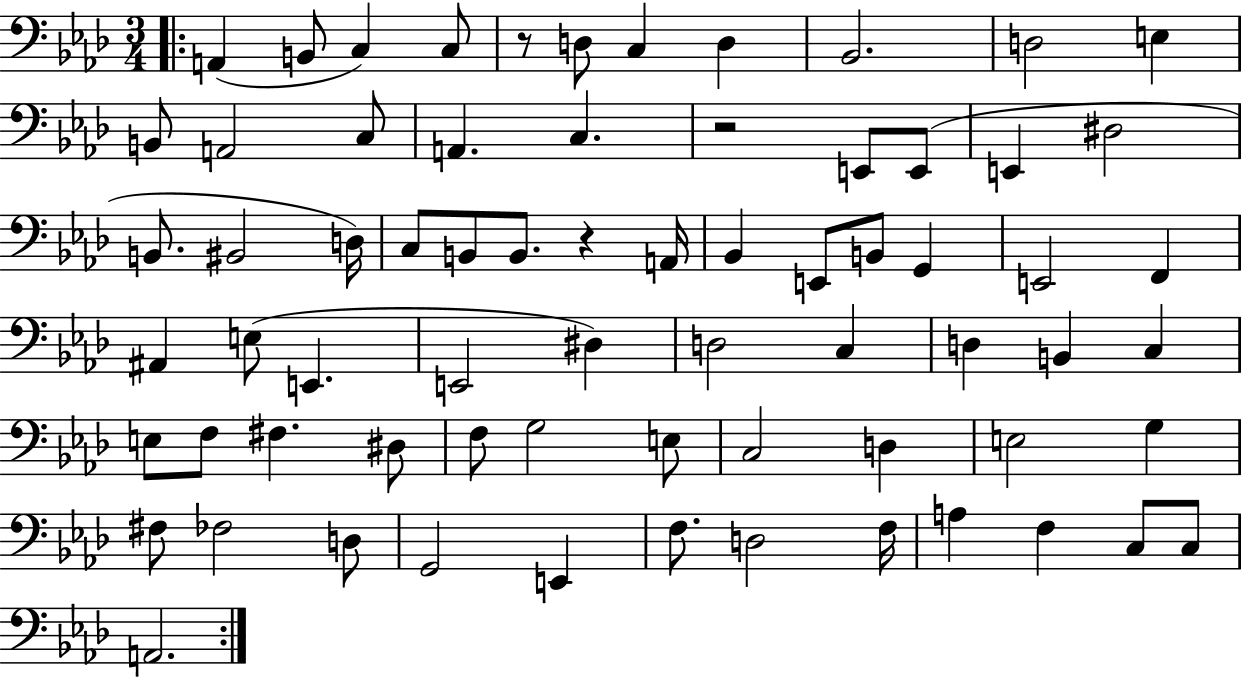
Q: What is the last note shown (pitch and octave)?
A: A2